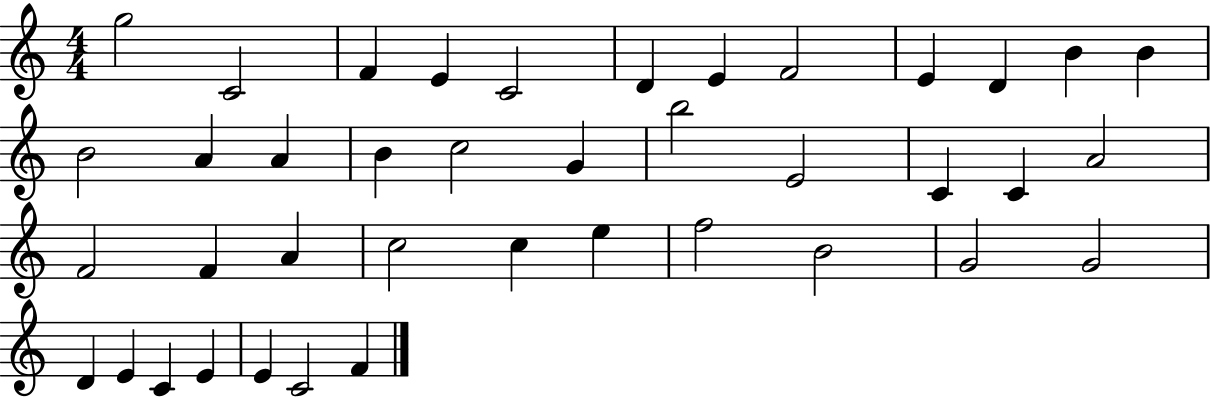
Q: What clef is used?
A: treble